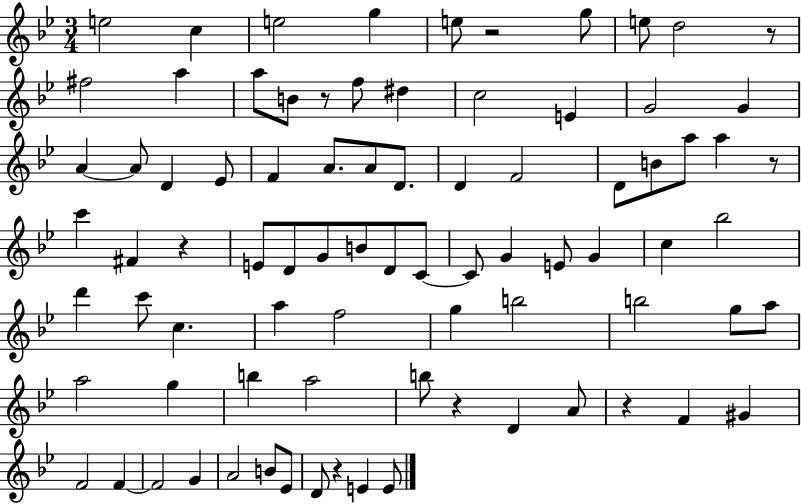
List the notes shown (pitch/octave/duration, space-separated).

E5/h C5/q E5/h G5/q E5/e R/h G5/e E5/e D5/h R/e F#5/h A5/q A5/e B4/e R/e F5/e D#5/q C5/h E4/q G4/h G4/q A4/q A4/e D4/q Eb4/e F4/q A4/e. A4/e D4/e. D4/q F4/h D4/e B4/e A5/e A5/q R/e C6/q F#4/q R/q E4/e D4/e G4/e B4/e D4/e C4/e C4/e G4/q E4/e G4/q C5/q Bb5/h D6/q C6/e C5/q. A5/q F5/h G5/q B5/h B5/h G5/e A5/e A5/h G5/q B5/q A5/h B5/e R/q D4/q A4/e R/q F4/q G#4/q F4/h F4/q F4/h G4/q A4/h B4/e Eb4/e D4/e R/q E4/q E4/e